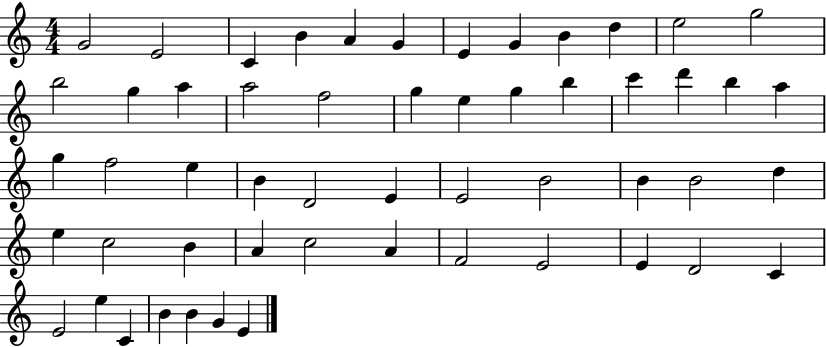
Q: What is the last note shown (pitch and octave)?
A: E4